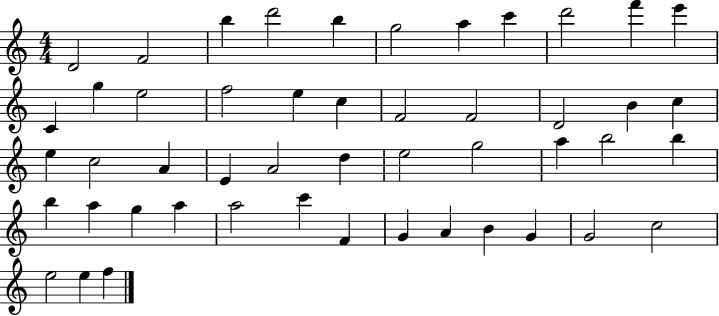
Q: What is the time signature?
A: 4/4